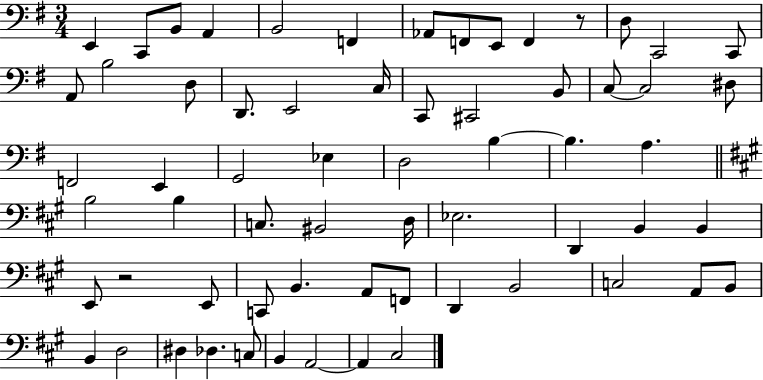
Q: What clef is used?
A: bass